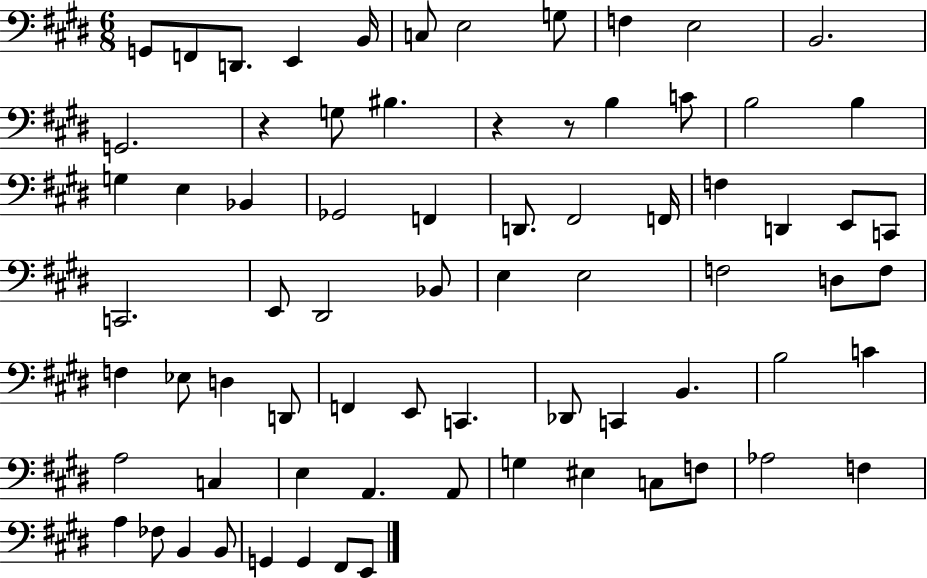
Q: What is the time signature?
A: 6/8